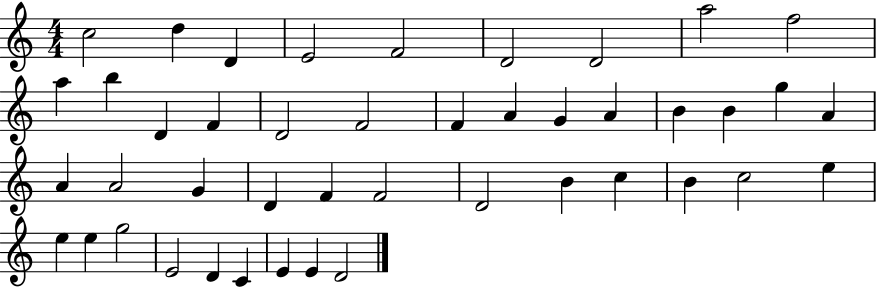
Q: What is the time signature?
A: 4/4